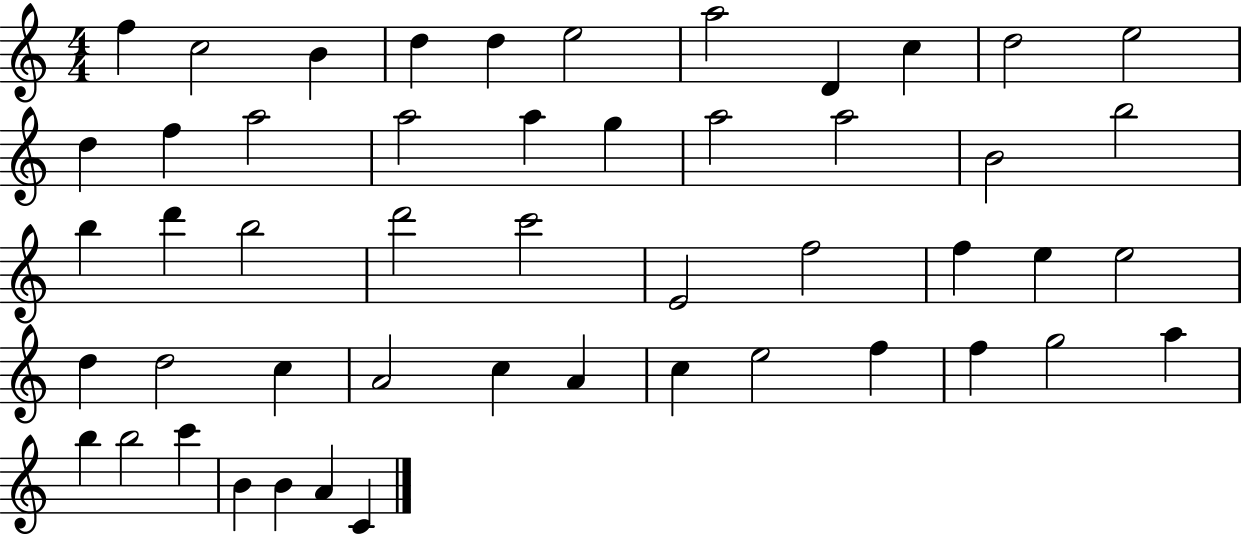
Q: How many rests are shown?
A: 0